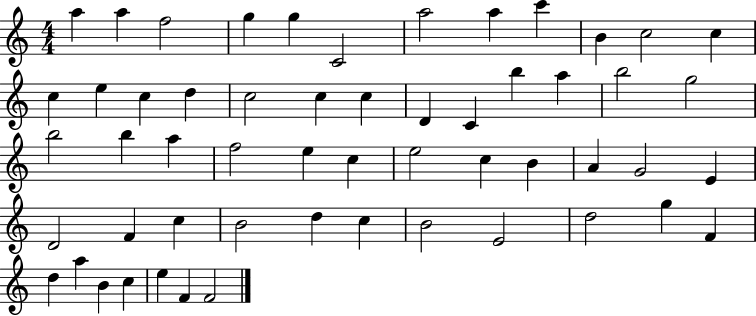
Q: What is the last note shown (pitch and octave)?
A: F4